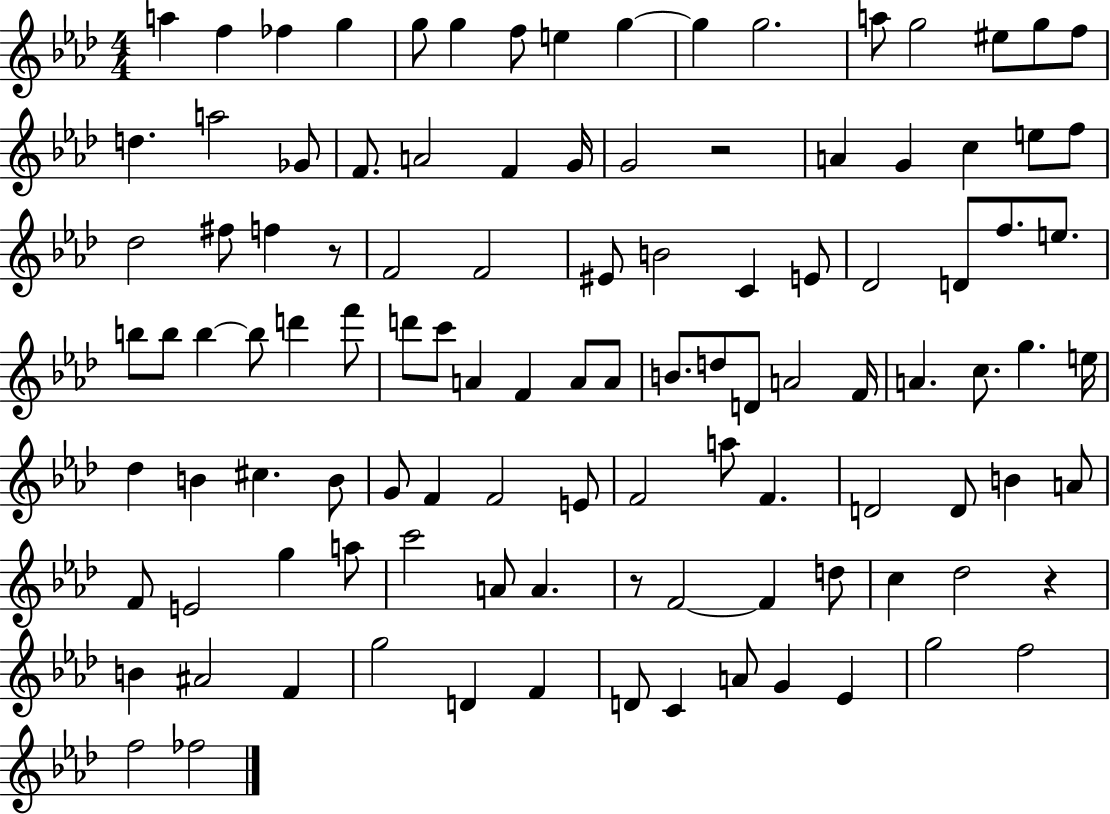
{
  \clef treble
  \numericTimeSignature
  \time 4/4
  \key aes \major
  a''4 f''4 fes''4 g''4 | g''8 g''4 f''8 e''4 g''4~ | g''4 g''2. | a''8 g''2 eis''8 g''8 f''8 | \break d''4. a''2 ges'8 | f'8. a'2 f'4 g'16 | g'2 r2 | a'4 g'4 c''4 e''8 f''8 | \break des''2 fis''8 f''4 r8 | f'2 f'2 | eis'8 b'2 c'4 e'8 | des'2 d'8 f''8. e''8. | \break b''8 b''8 b''4~ b''8 d'''4 f'''8 | d'''8 c'''8 a'4 f'4 a'8 a'8 | b'8. d''8 d'8 a'2 f'16 | a'4. c''8. g''4. e''16 | \break des''4 b'4 cis''4. b'8 | g'8 f'4 f'2 e'8 | f'2 a''8 f'4. | d'2 d'8 b'4 a'8 | \break f'8 e'2 g''4 a''8 | c'''2 a'8 a'4. | r8 f'2~ f'4 d''8 | c''4 des''2 r4 | \break b'4 ais'2 f'4 | g''2 d'4 f'4 | d'8 c'4 a'8 g'4 ees'4 | g''2 f''2 | \break f''2 fes''2 | \bar "|."
}